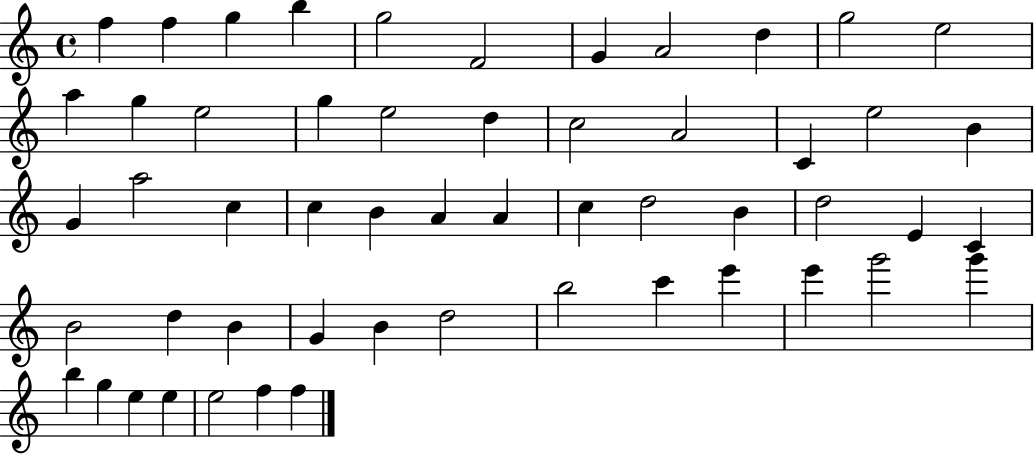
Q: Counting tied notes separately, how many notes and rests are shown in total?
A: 54